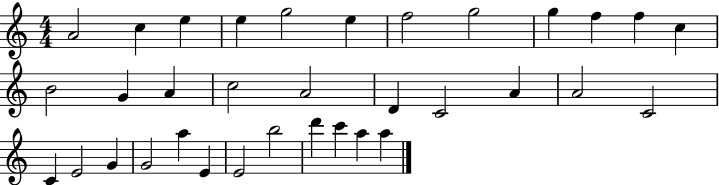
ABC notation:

X:1
T:
M:4/4
L:1/8
K:C
A4 c2 e2 | e2 g4 e2 | f4 g4 | g2 f2 f2 c2 |
B4 G2 A2 | c4 A4 | D2 C4 A2 | A4 C4 |
C2 E4 G2 | G4 a2 E2 | E4 b4 | d'2 c'2 a2 a2 |]